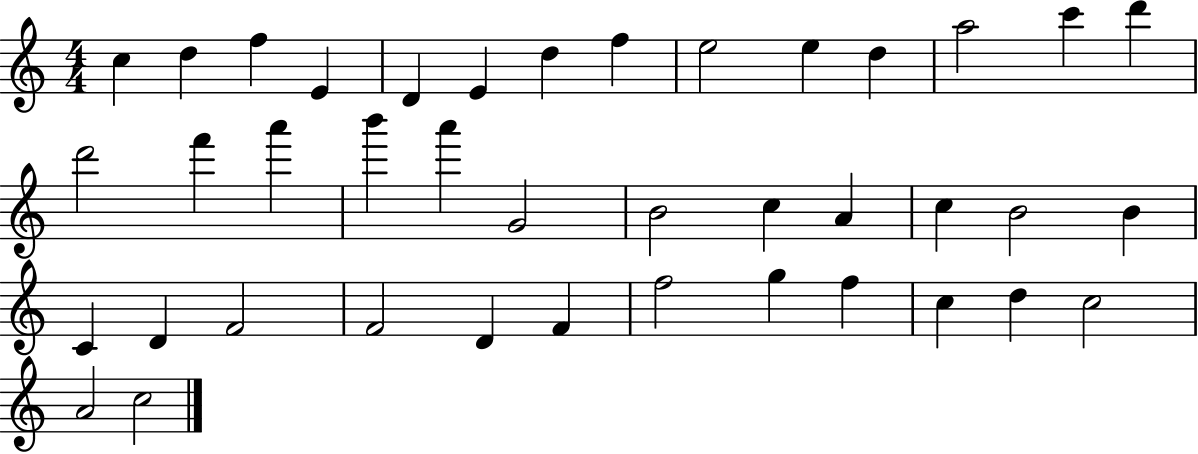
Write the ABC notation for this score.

X:1
T:
M:4/4
L:1/8
K:C
c2 d2 f2 E2 | D2 E2 d2 f2 | e4 e2 d2 | a4 c'2 d'2 |
d'4 f'2 a'2 | b'2 a'2 G4 | B4 c2 A2 | c2 B4 B2 |
C2 D2 F4 | F4 D2 F2 | f4 g2 f2 | c2 d2 c4 |
A4 c4 |]